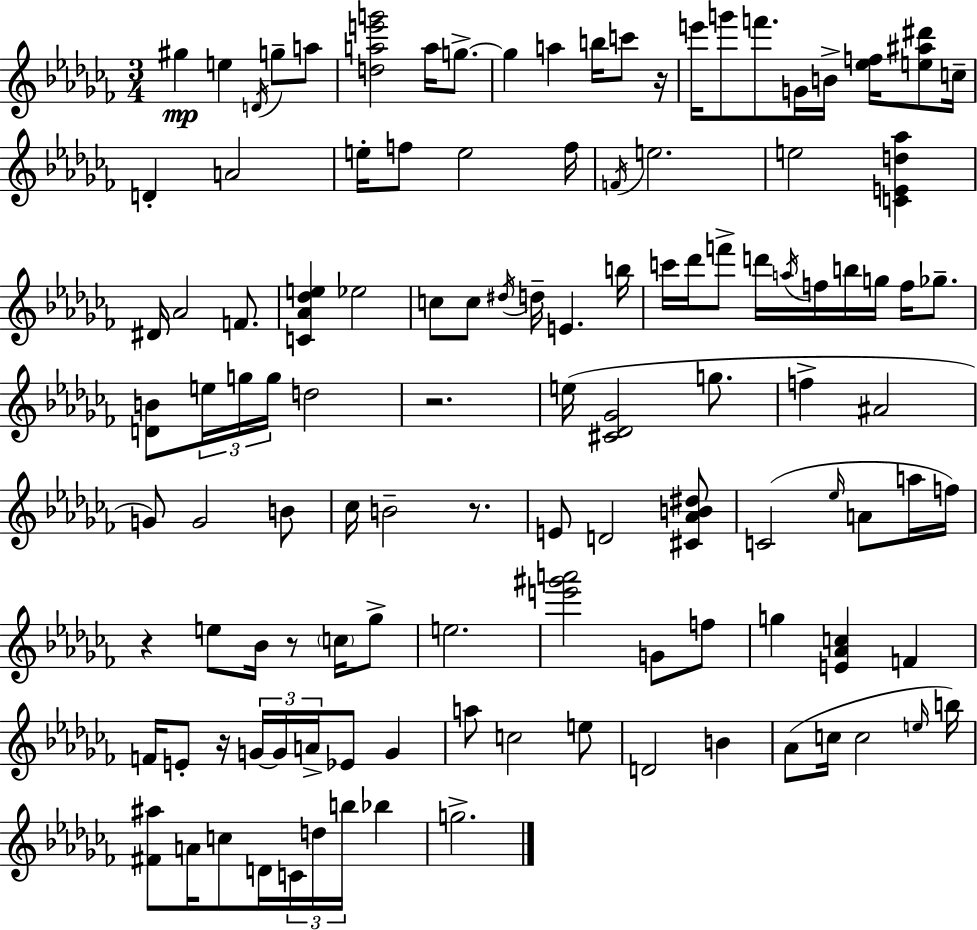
X:1
T:
M:3/4
L:1/8
K:Abm
!mp!^g2 =e2 {/=D/2} !tenuto!=g =a | [=d=a=e'=g']4 =a/2 !accent!=g3/2- | =g2 =a2 =b/2 =c' z/2 | =e'/2 =g' =f'3/2 =G/2 !accent!=B/2 [_e=f]/2 [=e^a^d'] !tenuto!=c/2 |
.=D2 =A4 | .=e/2 =f =e4 =f/2 | {/=F/2} =e6 | =e4 [=C=E=da]2 |
^D/2 A4 =F3/2 | [=CAd=e]2 _e4 | =c =c {/^d/2} !tenuto!=d/2 =E3 =b/2 | =c'/2 d'/2 !accent!=f' =d'/2 {/=a/2} =f/2 =b/2 =g/2 =f/2 !tenuto!_g3/2 |
[=D=B] (3=e/2 =g/2 =g/2 =d4 | z6 | (=e/2 [^CDG]4 =g3/2 | !accent!=f2 ^A4 |
=G) =G4 =B | c/2 !tenuto!=B4 z3/2 | =E =D4 [^CA=B^d] | (=C4 {e/2} =A =a/2 =f/2) |
z2 =e B/2 z =c/2 !accent!g | =e6 | [=e'^g'=a']4 =G =f | =g2 [=EA=c]2 =F2 |
=F/2 .=E z/2 (3=G/2- =G/2 !accent!=A/2 _E =G2 | =a =c4 =e | =D4 =B2 | (A =c/2 =c4 {=e/2} =b/2) |
[^F^a] =A/2 =c =D/2 (3=C/2 =d/2 =b/2 _b2 | !accent!=g6 |]